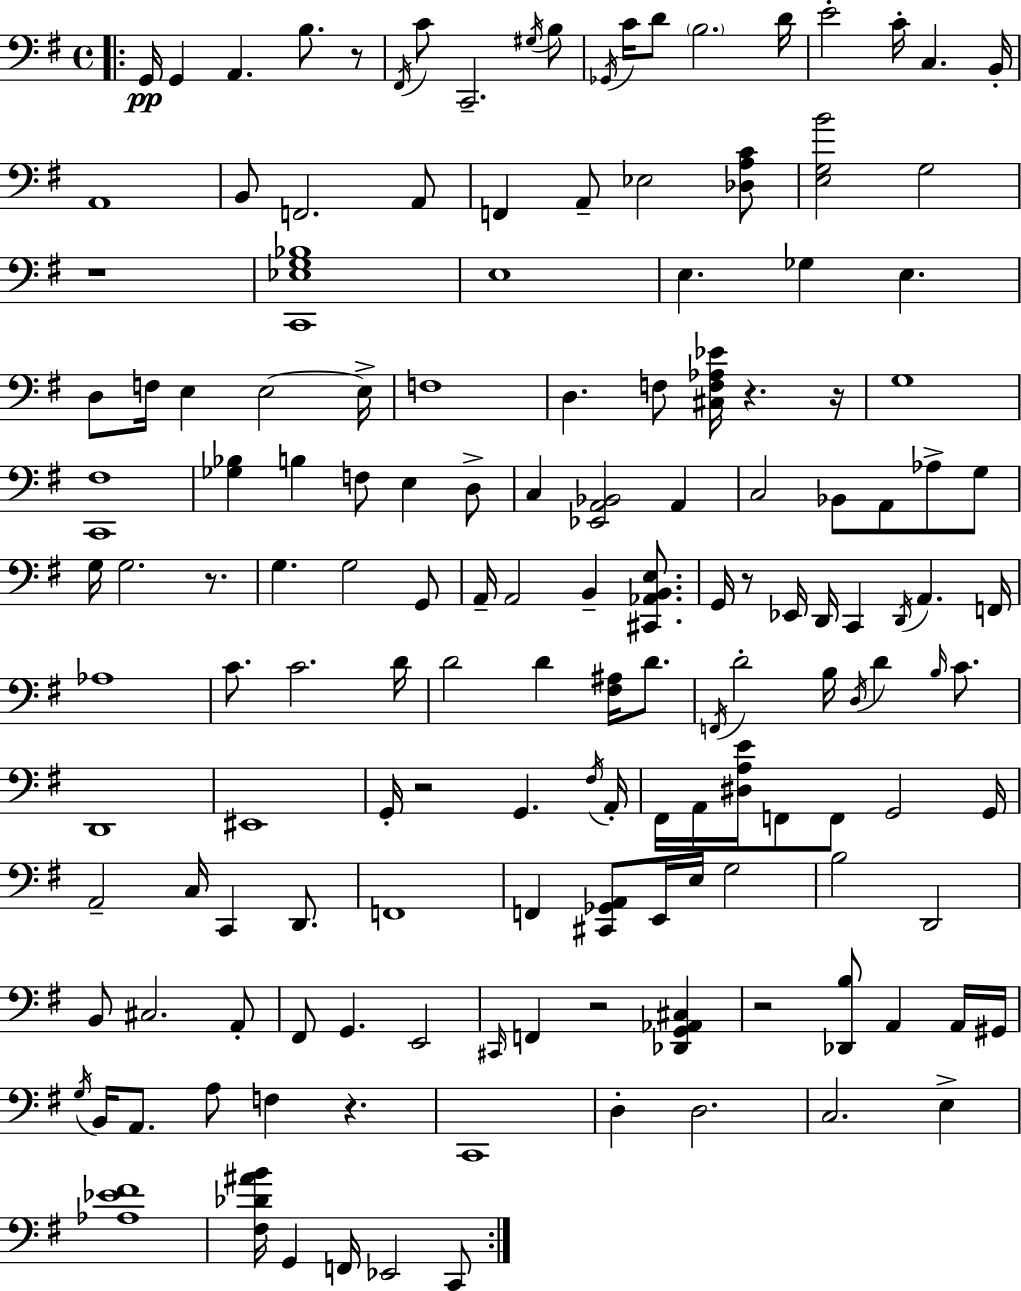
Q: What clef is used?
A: bass